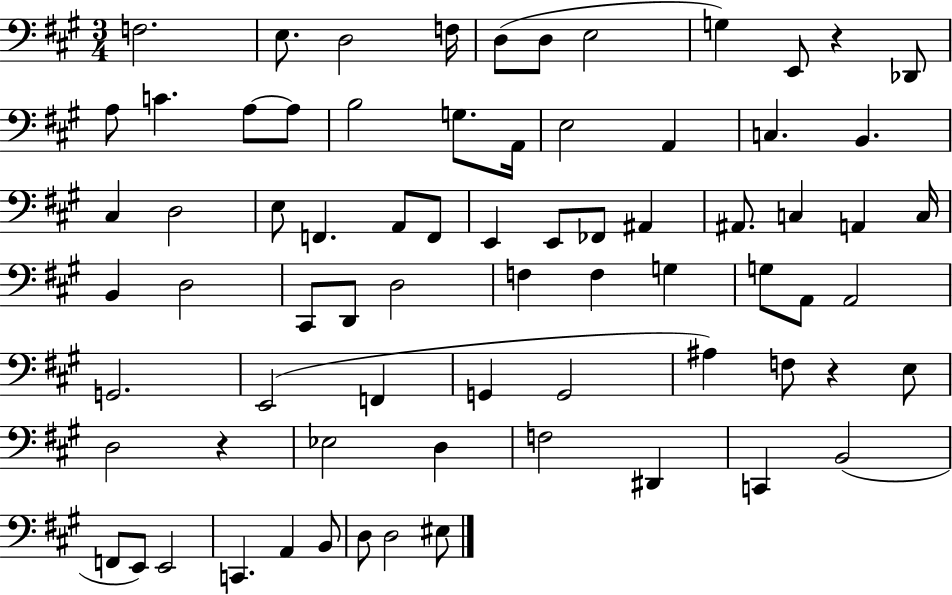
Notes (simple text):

F3/h. E3/e. D3/h F3/s D3/e D3/e E3/h G3/q E2/e R/q Db2/e A3/e C4/q. A3/e A3/e B3/h G3/e. A2/s E3/h A2/q C3/q. B2/q. C#3/q D3/h E3/e F2/q. A2/e F2/e E2/q E2/e Fb2/e A#2/q A#2/e. C3/q A2/q C3/s B2/q D3/h C#2/e D2/e D3/h F3/q F3/q G3/q G3/e A2/e A2/h G2/h. E2/h F2/q G2/q G2/h A#3/q F3/e R/q E3/e D3/h R/q Eb3/h D3/q F3/h D#2/q C2/q B2/h F2/e E2/e E2/h C2/q. A2/q B2/e D3/e D3/h E#3/e